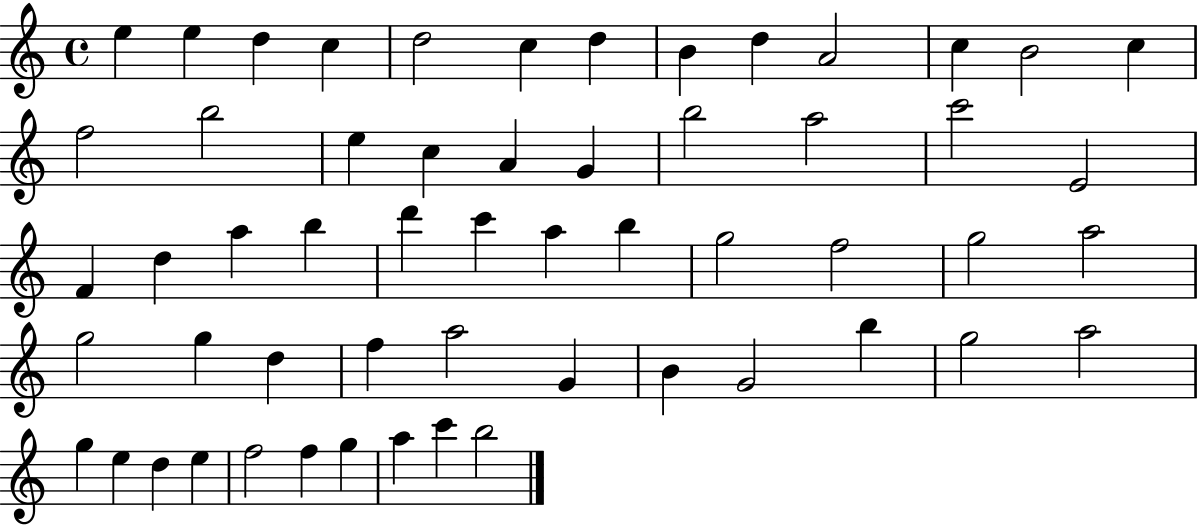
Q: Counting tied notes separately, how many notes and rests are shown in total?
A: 56